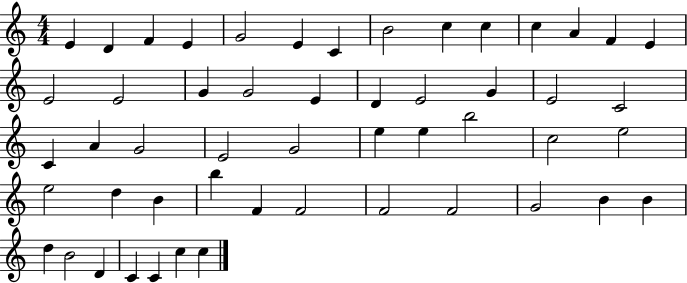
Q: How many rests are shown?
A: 0